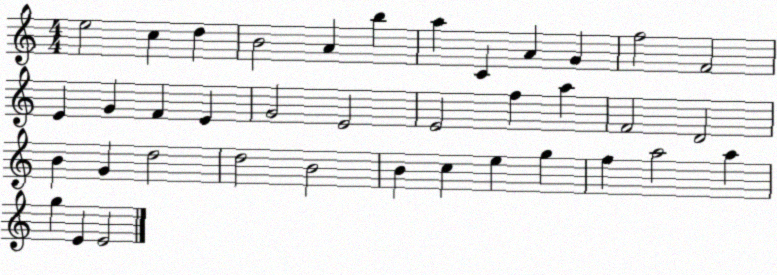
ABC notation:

X:1
T:
M:4/4
L:1/8
K:C
e4 c2 d2 | B4 A2 b2 | a2 C2 A2 G2 | f4 F4 |
E2 G2 F2 E2 | G4 E4 | E4 f2 a2 | F4 D4 |
B2 G2 d4 | d4 B4 | B2 c2 e2 g2 | f2 a4 a2 |
g2 E2 E4 |]